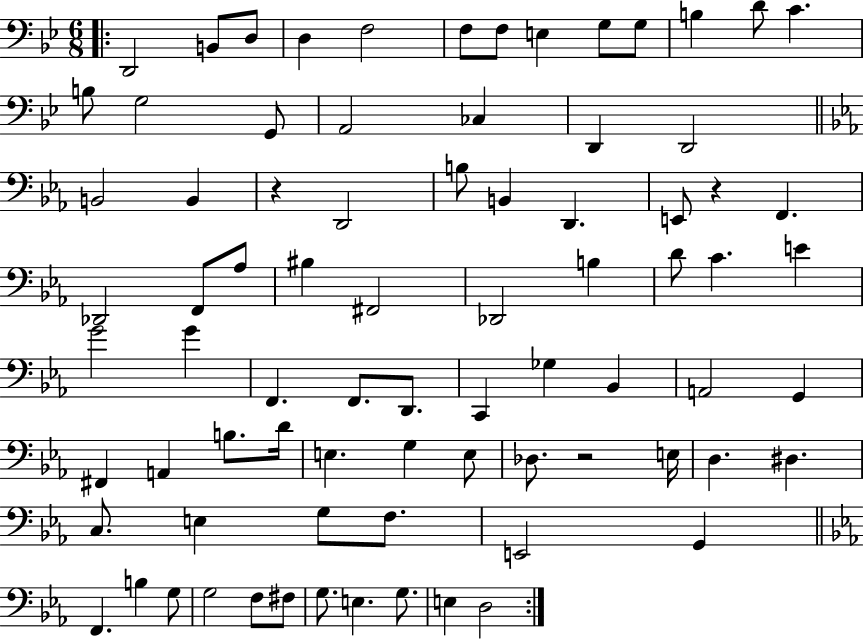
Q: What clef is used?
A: bass